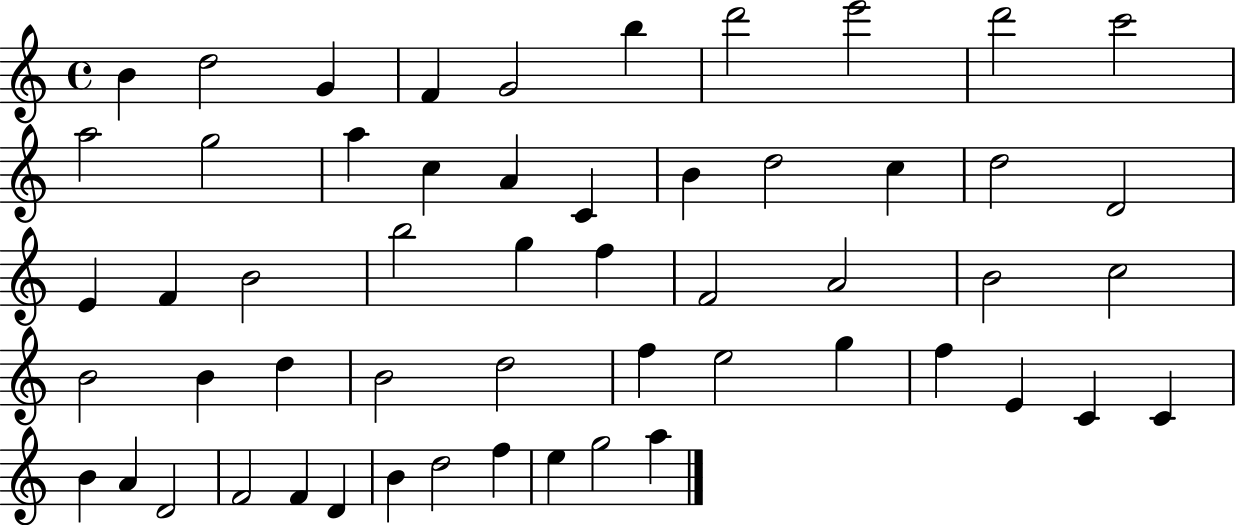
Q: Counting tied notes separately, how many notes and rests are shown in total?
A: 55